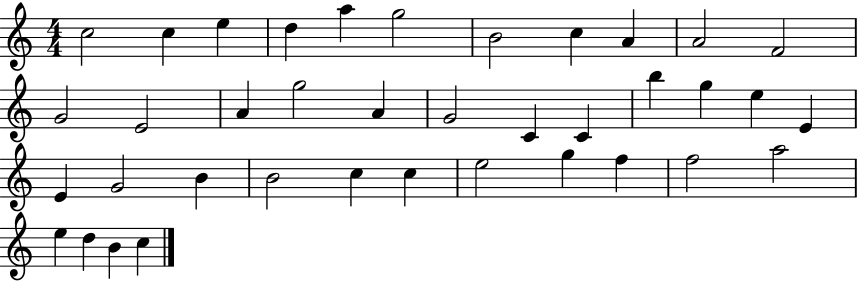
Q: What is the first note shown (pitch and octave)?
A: C5